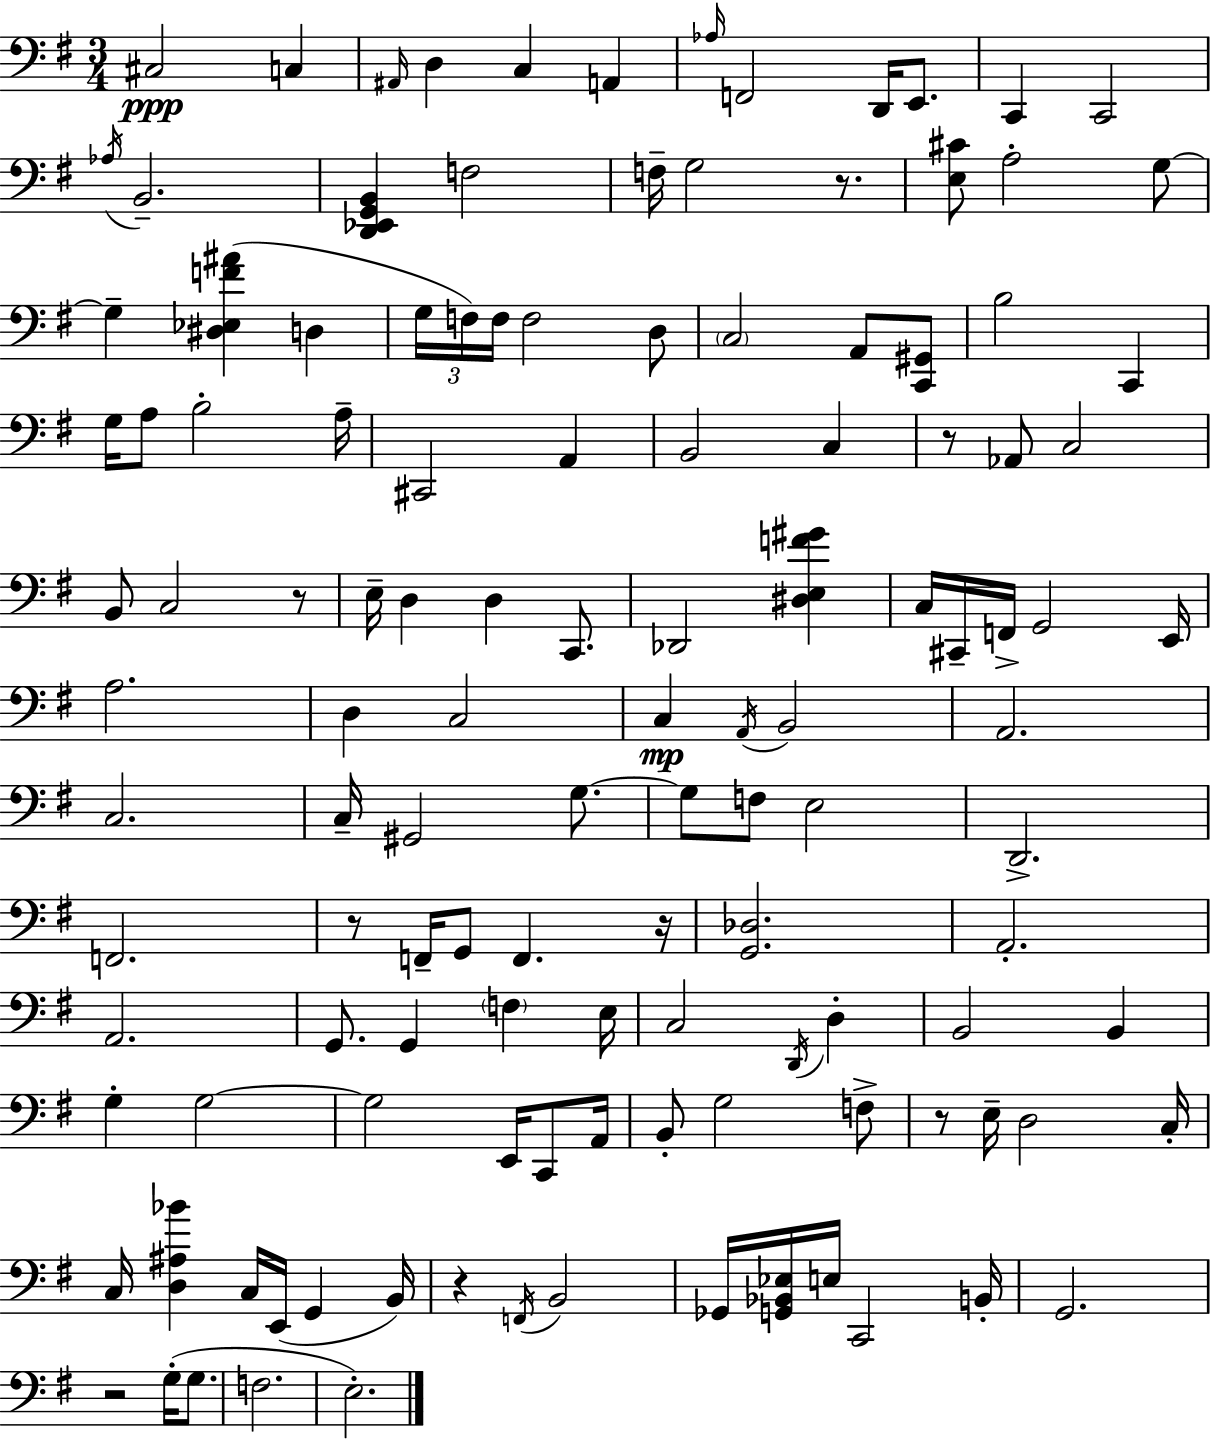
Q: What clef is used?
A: bass